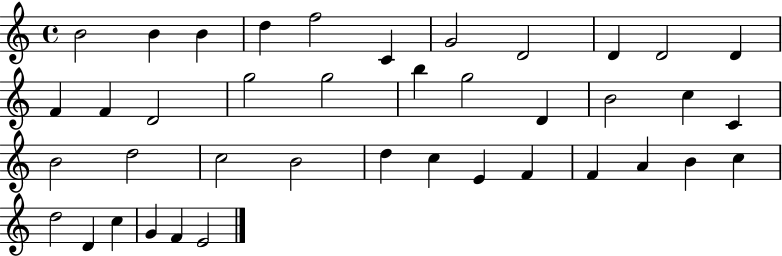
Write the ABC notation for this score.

X:1
T:
M:C
L:1/8
K:C
B4 B2 B2 | d2 f4 C2 | G4 D4 | D2 D4 D2 |
F2 F2 D4 | g4 g4 | b2 g4 D2 | B4 c2 C2 |
B4 d4 | c4 B4 | d2 c2 E2 F2 | F2 A2 B2 c2 |
d4 D2 c2 | G2 F2 E4 |]